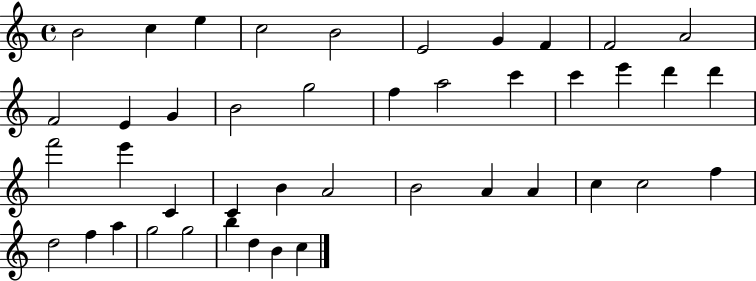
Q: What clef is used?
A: treble